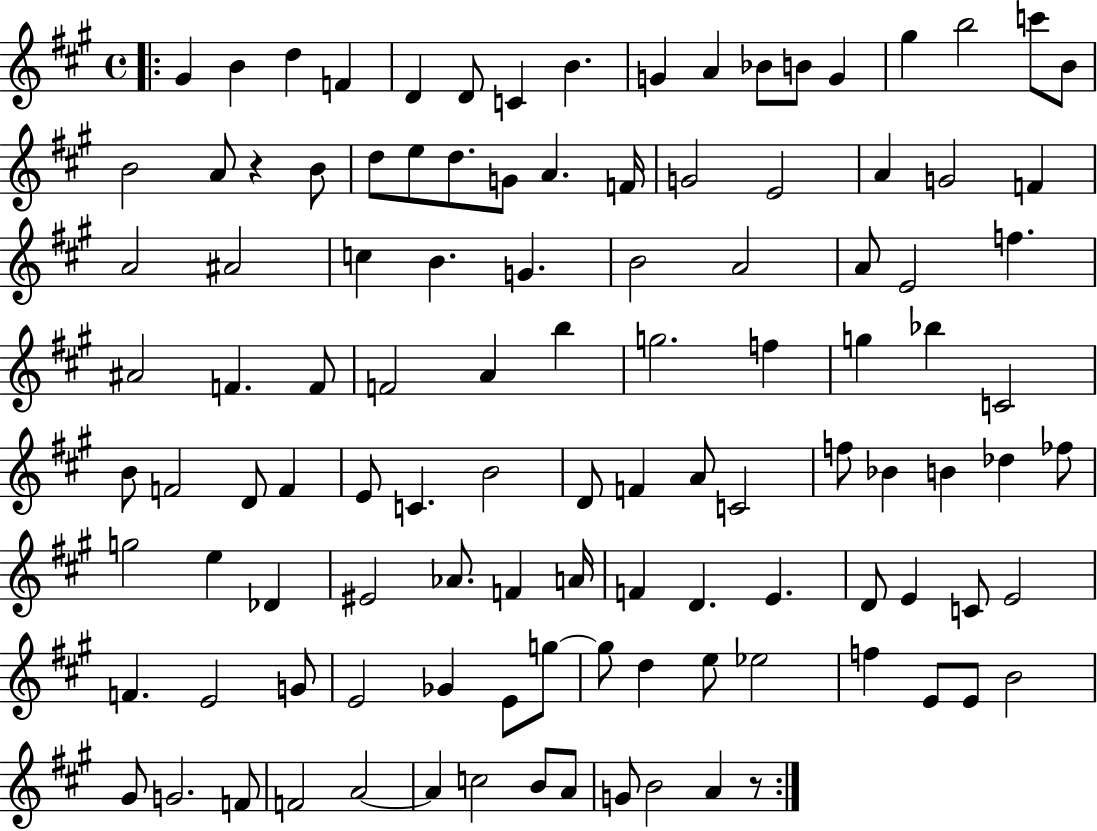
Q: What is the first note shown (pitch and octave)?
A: G#4